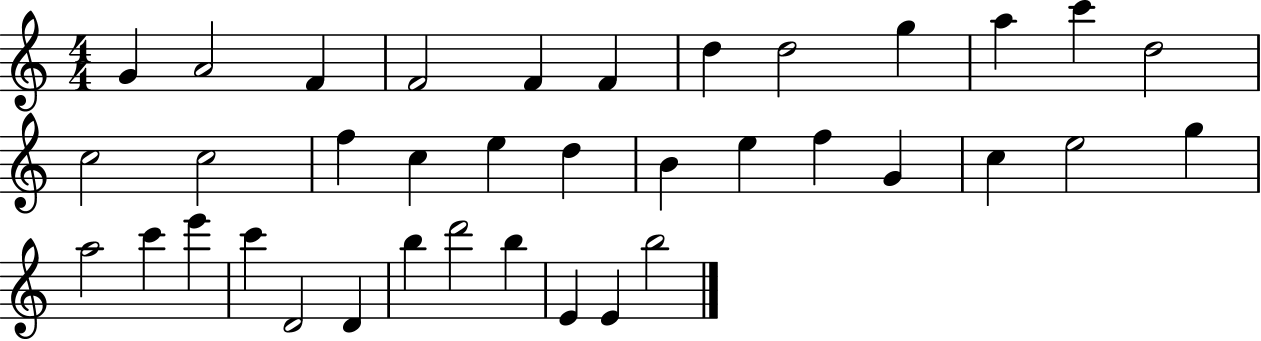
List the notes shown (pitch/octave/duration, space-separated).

G4/q A4/h F4/q F4/h F4/q F4/q D5/q D5/h G5/q A5/q C6/q D5/h C5/h C5/h F5/q C5/q E5/q D5/q B4/q E5/q F5/q G4/q C5/q E5/h G5/q A5/h C6/q E6/q C6/q D4/h D4/q B5/q D6/h B5/q E4/q E4/q B5/h